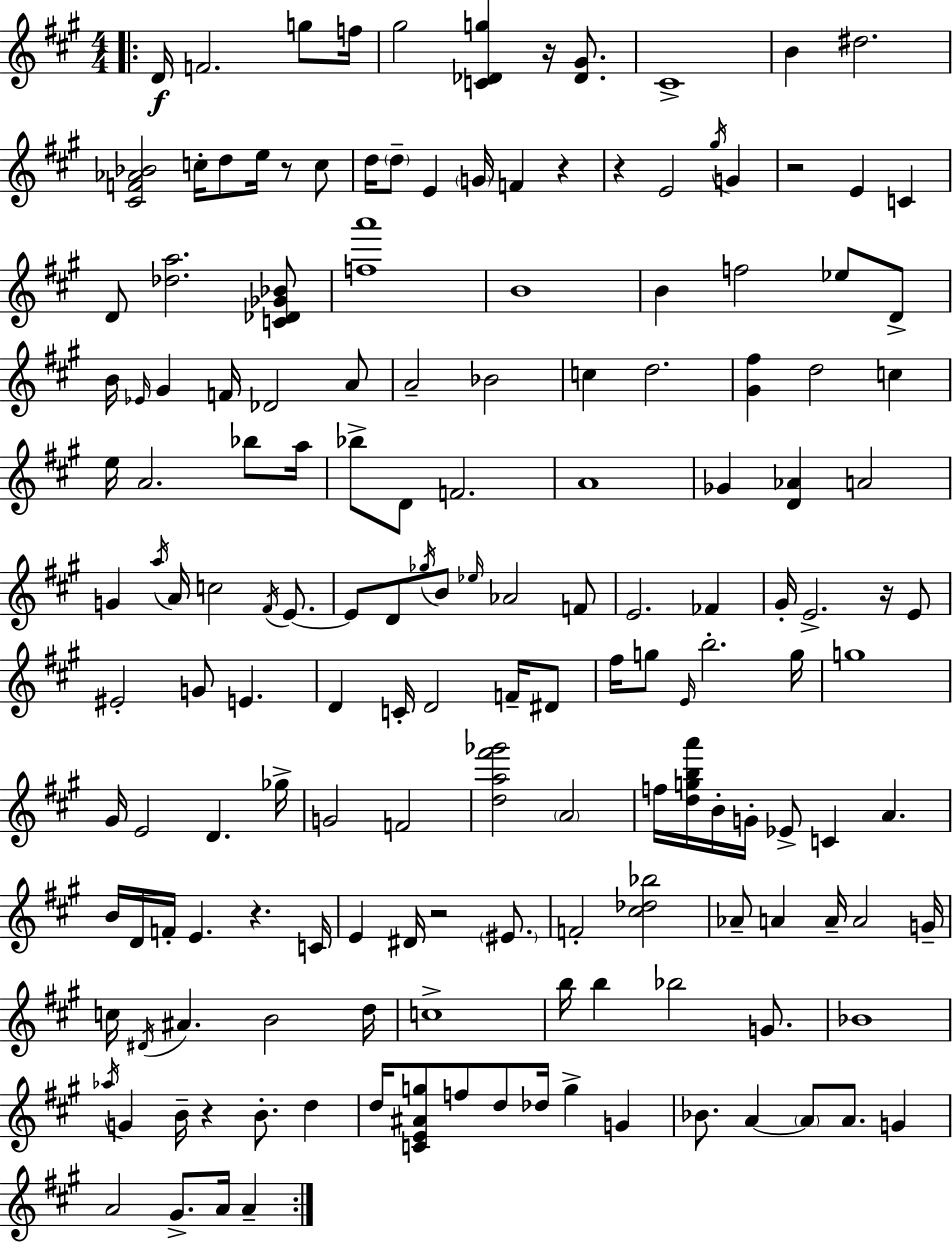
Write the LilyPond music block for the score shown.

{
  \clef treble
  \numericTimeSignature
  \time 4/4
  \key a \major
  \repeat volta 2 { \bar ".|:" d'16\f f'2. g''8 f''16 | gis''2 <c' des' g''>4 r16 <des' gis'>8. | cis'1-> | b'4 dis''2. | \break <cis' f' aes' bes'>2 c''16-. d''8 e''16 r8 c''8 | d''16 \parenthesize d''8-- e'4 \parenthesize g'16 f'4 r4 | r4 e'2 \acciaccatura { gis''16 } g'4 | r2 e'4 c'4 | \break d'8 <des'' a''>2. <c' des' ges' bes'>8 | <f'' a'''>1 | b'1 | b'4 f''2 ees''8 d'8-> | \break b'16 \grace { ees'16 } gis'4 f'16 des'2 a'8 | a'2-- bes'2 | c''4 d''2. | <gis' fis''>4 d''2 c''4 | \break e''16 a'2. bes''8 a''16 | bes''8-> d'8 f'2. | a'1 | ges'4 <d' aes'>4 a'2 | \break g'4 \acciaccatura { a''16 } a'16 c''2 \acciaccatura { fis'16 } e'8.~ | e'8 d'8 \acciaccatura { ges''16 } b'8 \grace { ees''16 } aes'2 f'8 | e'2. fes'4 | gis'16-. e'2.-> r16 e'8 | \break eis'2-. g'8 e'4. | d'4 c'16-. d'2 f'16-- dis'8 | fis''16 g''8 \grace { e'16 } b''2.-. g''16 | g''1 | \break gis'16 e'2 d'4. ges''16-> | g'2 f'2 | <d'' a'' fis''' ges'''>2 \parenthesize a'2 | f''16 <d'' g'' b'' a'''>16 b'16-. g'16-. ees'8-> c'4 a'4. | \break b'16 d'16 f'16-. e'4. r4. c'16 | e'4 dis'16 r2 \parenthesize eis'8. | f'2-. <cis'' des'' bes''>2 | aes'8-- a'4 a'16-- a'2 g'16-- | \break c''16 \acciaccatura { dis'16 } ais'4. b'2 d''16 | c''1-> | b''16 b''4 bes''2 g'8. | bes'1 | \break \acciaccatura { aes''16 } g'4 b'16-- r4 b'8.-. d''4 | d''16 <c' e' ais' g''>8 f''8 d''8 des''16 g''4-> g'4 | bes'8. a'4~ \parenthesize a'8 a'8. g'4 | a'2 gis'8.-> a'16 a'4-- | \break }
}